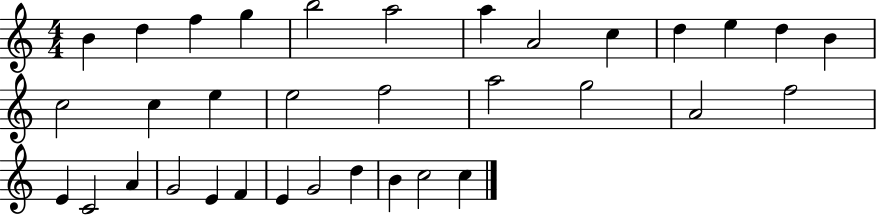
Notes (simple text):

B4/q D5/q F5/q G5/q B5/h A5/h A5/q A4/h C5/q D5/q E5/q D5/q B4/q C5/h C5/q E5/q E5/h F5/h A5/h G5/h A4/h F5/h E4/q C4/h A4/q G4/h E4/q F4/q E4/q G4/h D5/q B4/q C5/h C5/q